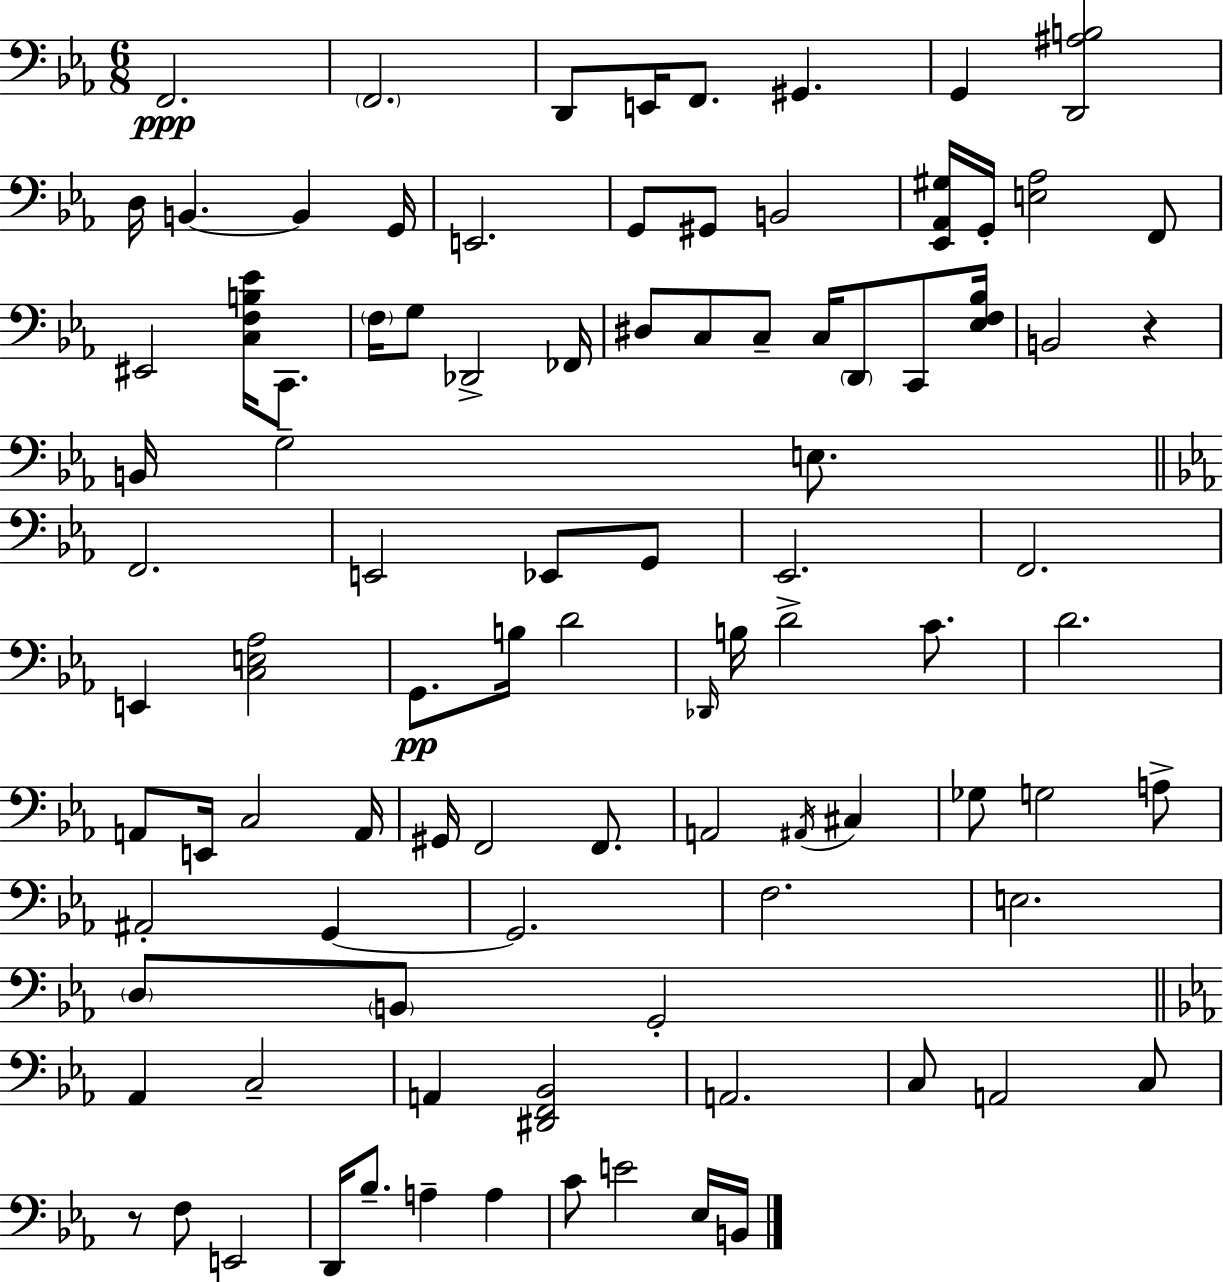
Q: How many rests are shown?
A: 2